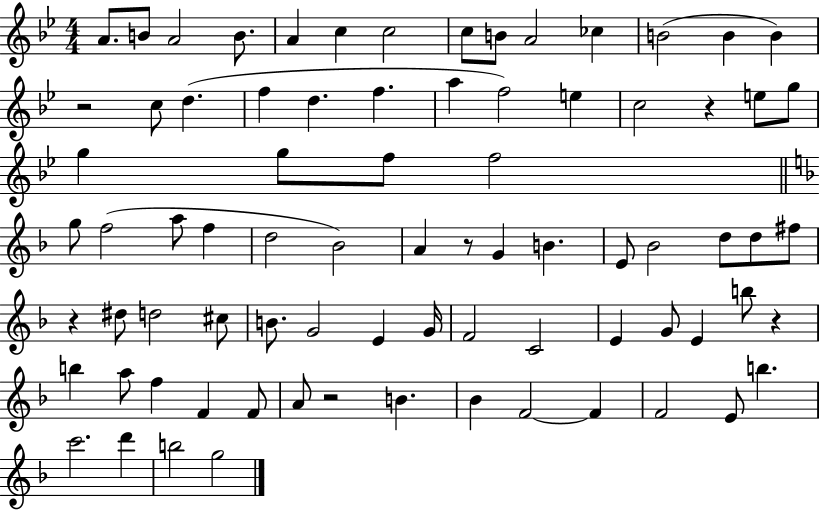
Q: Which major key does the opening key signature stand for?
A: Bb major